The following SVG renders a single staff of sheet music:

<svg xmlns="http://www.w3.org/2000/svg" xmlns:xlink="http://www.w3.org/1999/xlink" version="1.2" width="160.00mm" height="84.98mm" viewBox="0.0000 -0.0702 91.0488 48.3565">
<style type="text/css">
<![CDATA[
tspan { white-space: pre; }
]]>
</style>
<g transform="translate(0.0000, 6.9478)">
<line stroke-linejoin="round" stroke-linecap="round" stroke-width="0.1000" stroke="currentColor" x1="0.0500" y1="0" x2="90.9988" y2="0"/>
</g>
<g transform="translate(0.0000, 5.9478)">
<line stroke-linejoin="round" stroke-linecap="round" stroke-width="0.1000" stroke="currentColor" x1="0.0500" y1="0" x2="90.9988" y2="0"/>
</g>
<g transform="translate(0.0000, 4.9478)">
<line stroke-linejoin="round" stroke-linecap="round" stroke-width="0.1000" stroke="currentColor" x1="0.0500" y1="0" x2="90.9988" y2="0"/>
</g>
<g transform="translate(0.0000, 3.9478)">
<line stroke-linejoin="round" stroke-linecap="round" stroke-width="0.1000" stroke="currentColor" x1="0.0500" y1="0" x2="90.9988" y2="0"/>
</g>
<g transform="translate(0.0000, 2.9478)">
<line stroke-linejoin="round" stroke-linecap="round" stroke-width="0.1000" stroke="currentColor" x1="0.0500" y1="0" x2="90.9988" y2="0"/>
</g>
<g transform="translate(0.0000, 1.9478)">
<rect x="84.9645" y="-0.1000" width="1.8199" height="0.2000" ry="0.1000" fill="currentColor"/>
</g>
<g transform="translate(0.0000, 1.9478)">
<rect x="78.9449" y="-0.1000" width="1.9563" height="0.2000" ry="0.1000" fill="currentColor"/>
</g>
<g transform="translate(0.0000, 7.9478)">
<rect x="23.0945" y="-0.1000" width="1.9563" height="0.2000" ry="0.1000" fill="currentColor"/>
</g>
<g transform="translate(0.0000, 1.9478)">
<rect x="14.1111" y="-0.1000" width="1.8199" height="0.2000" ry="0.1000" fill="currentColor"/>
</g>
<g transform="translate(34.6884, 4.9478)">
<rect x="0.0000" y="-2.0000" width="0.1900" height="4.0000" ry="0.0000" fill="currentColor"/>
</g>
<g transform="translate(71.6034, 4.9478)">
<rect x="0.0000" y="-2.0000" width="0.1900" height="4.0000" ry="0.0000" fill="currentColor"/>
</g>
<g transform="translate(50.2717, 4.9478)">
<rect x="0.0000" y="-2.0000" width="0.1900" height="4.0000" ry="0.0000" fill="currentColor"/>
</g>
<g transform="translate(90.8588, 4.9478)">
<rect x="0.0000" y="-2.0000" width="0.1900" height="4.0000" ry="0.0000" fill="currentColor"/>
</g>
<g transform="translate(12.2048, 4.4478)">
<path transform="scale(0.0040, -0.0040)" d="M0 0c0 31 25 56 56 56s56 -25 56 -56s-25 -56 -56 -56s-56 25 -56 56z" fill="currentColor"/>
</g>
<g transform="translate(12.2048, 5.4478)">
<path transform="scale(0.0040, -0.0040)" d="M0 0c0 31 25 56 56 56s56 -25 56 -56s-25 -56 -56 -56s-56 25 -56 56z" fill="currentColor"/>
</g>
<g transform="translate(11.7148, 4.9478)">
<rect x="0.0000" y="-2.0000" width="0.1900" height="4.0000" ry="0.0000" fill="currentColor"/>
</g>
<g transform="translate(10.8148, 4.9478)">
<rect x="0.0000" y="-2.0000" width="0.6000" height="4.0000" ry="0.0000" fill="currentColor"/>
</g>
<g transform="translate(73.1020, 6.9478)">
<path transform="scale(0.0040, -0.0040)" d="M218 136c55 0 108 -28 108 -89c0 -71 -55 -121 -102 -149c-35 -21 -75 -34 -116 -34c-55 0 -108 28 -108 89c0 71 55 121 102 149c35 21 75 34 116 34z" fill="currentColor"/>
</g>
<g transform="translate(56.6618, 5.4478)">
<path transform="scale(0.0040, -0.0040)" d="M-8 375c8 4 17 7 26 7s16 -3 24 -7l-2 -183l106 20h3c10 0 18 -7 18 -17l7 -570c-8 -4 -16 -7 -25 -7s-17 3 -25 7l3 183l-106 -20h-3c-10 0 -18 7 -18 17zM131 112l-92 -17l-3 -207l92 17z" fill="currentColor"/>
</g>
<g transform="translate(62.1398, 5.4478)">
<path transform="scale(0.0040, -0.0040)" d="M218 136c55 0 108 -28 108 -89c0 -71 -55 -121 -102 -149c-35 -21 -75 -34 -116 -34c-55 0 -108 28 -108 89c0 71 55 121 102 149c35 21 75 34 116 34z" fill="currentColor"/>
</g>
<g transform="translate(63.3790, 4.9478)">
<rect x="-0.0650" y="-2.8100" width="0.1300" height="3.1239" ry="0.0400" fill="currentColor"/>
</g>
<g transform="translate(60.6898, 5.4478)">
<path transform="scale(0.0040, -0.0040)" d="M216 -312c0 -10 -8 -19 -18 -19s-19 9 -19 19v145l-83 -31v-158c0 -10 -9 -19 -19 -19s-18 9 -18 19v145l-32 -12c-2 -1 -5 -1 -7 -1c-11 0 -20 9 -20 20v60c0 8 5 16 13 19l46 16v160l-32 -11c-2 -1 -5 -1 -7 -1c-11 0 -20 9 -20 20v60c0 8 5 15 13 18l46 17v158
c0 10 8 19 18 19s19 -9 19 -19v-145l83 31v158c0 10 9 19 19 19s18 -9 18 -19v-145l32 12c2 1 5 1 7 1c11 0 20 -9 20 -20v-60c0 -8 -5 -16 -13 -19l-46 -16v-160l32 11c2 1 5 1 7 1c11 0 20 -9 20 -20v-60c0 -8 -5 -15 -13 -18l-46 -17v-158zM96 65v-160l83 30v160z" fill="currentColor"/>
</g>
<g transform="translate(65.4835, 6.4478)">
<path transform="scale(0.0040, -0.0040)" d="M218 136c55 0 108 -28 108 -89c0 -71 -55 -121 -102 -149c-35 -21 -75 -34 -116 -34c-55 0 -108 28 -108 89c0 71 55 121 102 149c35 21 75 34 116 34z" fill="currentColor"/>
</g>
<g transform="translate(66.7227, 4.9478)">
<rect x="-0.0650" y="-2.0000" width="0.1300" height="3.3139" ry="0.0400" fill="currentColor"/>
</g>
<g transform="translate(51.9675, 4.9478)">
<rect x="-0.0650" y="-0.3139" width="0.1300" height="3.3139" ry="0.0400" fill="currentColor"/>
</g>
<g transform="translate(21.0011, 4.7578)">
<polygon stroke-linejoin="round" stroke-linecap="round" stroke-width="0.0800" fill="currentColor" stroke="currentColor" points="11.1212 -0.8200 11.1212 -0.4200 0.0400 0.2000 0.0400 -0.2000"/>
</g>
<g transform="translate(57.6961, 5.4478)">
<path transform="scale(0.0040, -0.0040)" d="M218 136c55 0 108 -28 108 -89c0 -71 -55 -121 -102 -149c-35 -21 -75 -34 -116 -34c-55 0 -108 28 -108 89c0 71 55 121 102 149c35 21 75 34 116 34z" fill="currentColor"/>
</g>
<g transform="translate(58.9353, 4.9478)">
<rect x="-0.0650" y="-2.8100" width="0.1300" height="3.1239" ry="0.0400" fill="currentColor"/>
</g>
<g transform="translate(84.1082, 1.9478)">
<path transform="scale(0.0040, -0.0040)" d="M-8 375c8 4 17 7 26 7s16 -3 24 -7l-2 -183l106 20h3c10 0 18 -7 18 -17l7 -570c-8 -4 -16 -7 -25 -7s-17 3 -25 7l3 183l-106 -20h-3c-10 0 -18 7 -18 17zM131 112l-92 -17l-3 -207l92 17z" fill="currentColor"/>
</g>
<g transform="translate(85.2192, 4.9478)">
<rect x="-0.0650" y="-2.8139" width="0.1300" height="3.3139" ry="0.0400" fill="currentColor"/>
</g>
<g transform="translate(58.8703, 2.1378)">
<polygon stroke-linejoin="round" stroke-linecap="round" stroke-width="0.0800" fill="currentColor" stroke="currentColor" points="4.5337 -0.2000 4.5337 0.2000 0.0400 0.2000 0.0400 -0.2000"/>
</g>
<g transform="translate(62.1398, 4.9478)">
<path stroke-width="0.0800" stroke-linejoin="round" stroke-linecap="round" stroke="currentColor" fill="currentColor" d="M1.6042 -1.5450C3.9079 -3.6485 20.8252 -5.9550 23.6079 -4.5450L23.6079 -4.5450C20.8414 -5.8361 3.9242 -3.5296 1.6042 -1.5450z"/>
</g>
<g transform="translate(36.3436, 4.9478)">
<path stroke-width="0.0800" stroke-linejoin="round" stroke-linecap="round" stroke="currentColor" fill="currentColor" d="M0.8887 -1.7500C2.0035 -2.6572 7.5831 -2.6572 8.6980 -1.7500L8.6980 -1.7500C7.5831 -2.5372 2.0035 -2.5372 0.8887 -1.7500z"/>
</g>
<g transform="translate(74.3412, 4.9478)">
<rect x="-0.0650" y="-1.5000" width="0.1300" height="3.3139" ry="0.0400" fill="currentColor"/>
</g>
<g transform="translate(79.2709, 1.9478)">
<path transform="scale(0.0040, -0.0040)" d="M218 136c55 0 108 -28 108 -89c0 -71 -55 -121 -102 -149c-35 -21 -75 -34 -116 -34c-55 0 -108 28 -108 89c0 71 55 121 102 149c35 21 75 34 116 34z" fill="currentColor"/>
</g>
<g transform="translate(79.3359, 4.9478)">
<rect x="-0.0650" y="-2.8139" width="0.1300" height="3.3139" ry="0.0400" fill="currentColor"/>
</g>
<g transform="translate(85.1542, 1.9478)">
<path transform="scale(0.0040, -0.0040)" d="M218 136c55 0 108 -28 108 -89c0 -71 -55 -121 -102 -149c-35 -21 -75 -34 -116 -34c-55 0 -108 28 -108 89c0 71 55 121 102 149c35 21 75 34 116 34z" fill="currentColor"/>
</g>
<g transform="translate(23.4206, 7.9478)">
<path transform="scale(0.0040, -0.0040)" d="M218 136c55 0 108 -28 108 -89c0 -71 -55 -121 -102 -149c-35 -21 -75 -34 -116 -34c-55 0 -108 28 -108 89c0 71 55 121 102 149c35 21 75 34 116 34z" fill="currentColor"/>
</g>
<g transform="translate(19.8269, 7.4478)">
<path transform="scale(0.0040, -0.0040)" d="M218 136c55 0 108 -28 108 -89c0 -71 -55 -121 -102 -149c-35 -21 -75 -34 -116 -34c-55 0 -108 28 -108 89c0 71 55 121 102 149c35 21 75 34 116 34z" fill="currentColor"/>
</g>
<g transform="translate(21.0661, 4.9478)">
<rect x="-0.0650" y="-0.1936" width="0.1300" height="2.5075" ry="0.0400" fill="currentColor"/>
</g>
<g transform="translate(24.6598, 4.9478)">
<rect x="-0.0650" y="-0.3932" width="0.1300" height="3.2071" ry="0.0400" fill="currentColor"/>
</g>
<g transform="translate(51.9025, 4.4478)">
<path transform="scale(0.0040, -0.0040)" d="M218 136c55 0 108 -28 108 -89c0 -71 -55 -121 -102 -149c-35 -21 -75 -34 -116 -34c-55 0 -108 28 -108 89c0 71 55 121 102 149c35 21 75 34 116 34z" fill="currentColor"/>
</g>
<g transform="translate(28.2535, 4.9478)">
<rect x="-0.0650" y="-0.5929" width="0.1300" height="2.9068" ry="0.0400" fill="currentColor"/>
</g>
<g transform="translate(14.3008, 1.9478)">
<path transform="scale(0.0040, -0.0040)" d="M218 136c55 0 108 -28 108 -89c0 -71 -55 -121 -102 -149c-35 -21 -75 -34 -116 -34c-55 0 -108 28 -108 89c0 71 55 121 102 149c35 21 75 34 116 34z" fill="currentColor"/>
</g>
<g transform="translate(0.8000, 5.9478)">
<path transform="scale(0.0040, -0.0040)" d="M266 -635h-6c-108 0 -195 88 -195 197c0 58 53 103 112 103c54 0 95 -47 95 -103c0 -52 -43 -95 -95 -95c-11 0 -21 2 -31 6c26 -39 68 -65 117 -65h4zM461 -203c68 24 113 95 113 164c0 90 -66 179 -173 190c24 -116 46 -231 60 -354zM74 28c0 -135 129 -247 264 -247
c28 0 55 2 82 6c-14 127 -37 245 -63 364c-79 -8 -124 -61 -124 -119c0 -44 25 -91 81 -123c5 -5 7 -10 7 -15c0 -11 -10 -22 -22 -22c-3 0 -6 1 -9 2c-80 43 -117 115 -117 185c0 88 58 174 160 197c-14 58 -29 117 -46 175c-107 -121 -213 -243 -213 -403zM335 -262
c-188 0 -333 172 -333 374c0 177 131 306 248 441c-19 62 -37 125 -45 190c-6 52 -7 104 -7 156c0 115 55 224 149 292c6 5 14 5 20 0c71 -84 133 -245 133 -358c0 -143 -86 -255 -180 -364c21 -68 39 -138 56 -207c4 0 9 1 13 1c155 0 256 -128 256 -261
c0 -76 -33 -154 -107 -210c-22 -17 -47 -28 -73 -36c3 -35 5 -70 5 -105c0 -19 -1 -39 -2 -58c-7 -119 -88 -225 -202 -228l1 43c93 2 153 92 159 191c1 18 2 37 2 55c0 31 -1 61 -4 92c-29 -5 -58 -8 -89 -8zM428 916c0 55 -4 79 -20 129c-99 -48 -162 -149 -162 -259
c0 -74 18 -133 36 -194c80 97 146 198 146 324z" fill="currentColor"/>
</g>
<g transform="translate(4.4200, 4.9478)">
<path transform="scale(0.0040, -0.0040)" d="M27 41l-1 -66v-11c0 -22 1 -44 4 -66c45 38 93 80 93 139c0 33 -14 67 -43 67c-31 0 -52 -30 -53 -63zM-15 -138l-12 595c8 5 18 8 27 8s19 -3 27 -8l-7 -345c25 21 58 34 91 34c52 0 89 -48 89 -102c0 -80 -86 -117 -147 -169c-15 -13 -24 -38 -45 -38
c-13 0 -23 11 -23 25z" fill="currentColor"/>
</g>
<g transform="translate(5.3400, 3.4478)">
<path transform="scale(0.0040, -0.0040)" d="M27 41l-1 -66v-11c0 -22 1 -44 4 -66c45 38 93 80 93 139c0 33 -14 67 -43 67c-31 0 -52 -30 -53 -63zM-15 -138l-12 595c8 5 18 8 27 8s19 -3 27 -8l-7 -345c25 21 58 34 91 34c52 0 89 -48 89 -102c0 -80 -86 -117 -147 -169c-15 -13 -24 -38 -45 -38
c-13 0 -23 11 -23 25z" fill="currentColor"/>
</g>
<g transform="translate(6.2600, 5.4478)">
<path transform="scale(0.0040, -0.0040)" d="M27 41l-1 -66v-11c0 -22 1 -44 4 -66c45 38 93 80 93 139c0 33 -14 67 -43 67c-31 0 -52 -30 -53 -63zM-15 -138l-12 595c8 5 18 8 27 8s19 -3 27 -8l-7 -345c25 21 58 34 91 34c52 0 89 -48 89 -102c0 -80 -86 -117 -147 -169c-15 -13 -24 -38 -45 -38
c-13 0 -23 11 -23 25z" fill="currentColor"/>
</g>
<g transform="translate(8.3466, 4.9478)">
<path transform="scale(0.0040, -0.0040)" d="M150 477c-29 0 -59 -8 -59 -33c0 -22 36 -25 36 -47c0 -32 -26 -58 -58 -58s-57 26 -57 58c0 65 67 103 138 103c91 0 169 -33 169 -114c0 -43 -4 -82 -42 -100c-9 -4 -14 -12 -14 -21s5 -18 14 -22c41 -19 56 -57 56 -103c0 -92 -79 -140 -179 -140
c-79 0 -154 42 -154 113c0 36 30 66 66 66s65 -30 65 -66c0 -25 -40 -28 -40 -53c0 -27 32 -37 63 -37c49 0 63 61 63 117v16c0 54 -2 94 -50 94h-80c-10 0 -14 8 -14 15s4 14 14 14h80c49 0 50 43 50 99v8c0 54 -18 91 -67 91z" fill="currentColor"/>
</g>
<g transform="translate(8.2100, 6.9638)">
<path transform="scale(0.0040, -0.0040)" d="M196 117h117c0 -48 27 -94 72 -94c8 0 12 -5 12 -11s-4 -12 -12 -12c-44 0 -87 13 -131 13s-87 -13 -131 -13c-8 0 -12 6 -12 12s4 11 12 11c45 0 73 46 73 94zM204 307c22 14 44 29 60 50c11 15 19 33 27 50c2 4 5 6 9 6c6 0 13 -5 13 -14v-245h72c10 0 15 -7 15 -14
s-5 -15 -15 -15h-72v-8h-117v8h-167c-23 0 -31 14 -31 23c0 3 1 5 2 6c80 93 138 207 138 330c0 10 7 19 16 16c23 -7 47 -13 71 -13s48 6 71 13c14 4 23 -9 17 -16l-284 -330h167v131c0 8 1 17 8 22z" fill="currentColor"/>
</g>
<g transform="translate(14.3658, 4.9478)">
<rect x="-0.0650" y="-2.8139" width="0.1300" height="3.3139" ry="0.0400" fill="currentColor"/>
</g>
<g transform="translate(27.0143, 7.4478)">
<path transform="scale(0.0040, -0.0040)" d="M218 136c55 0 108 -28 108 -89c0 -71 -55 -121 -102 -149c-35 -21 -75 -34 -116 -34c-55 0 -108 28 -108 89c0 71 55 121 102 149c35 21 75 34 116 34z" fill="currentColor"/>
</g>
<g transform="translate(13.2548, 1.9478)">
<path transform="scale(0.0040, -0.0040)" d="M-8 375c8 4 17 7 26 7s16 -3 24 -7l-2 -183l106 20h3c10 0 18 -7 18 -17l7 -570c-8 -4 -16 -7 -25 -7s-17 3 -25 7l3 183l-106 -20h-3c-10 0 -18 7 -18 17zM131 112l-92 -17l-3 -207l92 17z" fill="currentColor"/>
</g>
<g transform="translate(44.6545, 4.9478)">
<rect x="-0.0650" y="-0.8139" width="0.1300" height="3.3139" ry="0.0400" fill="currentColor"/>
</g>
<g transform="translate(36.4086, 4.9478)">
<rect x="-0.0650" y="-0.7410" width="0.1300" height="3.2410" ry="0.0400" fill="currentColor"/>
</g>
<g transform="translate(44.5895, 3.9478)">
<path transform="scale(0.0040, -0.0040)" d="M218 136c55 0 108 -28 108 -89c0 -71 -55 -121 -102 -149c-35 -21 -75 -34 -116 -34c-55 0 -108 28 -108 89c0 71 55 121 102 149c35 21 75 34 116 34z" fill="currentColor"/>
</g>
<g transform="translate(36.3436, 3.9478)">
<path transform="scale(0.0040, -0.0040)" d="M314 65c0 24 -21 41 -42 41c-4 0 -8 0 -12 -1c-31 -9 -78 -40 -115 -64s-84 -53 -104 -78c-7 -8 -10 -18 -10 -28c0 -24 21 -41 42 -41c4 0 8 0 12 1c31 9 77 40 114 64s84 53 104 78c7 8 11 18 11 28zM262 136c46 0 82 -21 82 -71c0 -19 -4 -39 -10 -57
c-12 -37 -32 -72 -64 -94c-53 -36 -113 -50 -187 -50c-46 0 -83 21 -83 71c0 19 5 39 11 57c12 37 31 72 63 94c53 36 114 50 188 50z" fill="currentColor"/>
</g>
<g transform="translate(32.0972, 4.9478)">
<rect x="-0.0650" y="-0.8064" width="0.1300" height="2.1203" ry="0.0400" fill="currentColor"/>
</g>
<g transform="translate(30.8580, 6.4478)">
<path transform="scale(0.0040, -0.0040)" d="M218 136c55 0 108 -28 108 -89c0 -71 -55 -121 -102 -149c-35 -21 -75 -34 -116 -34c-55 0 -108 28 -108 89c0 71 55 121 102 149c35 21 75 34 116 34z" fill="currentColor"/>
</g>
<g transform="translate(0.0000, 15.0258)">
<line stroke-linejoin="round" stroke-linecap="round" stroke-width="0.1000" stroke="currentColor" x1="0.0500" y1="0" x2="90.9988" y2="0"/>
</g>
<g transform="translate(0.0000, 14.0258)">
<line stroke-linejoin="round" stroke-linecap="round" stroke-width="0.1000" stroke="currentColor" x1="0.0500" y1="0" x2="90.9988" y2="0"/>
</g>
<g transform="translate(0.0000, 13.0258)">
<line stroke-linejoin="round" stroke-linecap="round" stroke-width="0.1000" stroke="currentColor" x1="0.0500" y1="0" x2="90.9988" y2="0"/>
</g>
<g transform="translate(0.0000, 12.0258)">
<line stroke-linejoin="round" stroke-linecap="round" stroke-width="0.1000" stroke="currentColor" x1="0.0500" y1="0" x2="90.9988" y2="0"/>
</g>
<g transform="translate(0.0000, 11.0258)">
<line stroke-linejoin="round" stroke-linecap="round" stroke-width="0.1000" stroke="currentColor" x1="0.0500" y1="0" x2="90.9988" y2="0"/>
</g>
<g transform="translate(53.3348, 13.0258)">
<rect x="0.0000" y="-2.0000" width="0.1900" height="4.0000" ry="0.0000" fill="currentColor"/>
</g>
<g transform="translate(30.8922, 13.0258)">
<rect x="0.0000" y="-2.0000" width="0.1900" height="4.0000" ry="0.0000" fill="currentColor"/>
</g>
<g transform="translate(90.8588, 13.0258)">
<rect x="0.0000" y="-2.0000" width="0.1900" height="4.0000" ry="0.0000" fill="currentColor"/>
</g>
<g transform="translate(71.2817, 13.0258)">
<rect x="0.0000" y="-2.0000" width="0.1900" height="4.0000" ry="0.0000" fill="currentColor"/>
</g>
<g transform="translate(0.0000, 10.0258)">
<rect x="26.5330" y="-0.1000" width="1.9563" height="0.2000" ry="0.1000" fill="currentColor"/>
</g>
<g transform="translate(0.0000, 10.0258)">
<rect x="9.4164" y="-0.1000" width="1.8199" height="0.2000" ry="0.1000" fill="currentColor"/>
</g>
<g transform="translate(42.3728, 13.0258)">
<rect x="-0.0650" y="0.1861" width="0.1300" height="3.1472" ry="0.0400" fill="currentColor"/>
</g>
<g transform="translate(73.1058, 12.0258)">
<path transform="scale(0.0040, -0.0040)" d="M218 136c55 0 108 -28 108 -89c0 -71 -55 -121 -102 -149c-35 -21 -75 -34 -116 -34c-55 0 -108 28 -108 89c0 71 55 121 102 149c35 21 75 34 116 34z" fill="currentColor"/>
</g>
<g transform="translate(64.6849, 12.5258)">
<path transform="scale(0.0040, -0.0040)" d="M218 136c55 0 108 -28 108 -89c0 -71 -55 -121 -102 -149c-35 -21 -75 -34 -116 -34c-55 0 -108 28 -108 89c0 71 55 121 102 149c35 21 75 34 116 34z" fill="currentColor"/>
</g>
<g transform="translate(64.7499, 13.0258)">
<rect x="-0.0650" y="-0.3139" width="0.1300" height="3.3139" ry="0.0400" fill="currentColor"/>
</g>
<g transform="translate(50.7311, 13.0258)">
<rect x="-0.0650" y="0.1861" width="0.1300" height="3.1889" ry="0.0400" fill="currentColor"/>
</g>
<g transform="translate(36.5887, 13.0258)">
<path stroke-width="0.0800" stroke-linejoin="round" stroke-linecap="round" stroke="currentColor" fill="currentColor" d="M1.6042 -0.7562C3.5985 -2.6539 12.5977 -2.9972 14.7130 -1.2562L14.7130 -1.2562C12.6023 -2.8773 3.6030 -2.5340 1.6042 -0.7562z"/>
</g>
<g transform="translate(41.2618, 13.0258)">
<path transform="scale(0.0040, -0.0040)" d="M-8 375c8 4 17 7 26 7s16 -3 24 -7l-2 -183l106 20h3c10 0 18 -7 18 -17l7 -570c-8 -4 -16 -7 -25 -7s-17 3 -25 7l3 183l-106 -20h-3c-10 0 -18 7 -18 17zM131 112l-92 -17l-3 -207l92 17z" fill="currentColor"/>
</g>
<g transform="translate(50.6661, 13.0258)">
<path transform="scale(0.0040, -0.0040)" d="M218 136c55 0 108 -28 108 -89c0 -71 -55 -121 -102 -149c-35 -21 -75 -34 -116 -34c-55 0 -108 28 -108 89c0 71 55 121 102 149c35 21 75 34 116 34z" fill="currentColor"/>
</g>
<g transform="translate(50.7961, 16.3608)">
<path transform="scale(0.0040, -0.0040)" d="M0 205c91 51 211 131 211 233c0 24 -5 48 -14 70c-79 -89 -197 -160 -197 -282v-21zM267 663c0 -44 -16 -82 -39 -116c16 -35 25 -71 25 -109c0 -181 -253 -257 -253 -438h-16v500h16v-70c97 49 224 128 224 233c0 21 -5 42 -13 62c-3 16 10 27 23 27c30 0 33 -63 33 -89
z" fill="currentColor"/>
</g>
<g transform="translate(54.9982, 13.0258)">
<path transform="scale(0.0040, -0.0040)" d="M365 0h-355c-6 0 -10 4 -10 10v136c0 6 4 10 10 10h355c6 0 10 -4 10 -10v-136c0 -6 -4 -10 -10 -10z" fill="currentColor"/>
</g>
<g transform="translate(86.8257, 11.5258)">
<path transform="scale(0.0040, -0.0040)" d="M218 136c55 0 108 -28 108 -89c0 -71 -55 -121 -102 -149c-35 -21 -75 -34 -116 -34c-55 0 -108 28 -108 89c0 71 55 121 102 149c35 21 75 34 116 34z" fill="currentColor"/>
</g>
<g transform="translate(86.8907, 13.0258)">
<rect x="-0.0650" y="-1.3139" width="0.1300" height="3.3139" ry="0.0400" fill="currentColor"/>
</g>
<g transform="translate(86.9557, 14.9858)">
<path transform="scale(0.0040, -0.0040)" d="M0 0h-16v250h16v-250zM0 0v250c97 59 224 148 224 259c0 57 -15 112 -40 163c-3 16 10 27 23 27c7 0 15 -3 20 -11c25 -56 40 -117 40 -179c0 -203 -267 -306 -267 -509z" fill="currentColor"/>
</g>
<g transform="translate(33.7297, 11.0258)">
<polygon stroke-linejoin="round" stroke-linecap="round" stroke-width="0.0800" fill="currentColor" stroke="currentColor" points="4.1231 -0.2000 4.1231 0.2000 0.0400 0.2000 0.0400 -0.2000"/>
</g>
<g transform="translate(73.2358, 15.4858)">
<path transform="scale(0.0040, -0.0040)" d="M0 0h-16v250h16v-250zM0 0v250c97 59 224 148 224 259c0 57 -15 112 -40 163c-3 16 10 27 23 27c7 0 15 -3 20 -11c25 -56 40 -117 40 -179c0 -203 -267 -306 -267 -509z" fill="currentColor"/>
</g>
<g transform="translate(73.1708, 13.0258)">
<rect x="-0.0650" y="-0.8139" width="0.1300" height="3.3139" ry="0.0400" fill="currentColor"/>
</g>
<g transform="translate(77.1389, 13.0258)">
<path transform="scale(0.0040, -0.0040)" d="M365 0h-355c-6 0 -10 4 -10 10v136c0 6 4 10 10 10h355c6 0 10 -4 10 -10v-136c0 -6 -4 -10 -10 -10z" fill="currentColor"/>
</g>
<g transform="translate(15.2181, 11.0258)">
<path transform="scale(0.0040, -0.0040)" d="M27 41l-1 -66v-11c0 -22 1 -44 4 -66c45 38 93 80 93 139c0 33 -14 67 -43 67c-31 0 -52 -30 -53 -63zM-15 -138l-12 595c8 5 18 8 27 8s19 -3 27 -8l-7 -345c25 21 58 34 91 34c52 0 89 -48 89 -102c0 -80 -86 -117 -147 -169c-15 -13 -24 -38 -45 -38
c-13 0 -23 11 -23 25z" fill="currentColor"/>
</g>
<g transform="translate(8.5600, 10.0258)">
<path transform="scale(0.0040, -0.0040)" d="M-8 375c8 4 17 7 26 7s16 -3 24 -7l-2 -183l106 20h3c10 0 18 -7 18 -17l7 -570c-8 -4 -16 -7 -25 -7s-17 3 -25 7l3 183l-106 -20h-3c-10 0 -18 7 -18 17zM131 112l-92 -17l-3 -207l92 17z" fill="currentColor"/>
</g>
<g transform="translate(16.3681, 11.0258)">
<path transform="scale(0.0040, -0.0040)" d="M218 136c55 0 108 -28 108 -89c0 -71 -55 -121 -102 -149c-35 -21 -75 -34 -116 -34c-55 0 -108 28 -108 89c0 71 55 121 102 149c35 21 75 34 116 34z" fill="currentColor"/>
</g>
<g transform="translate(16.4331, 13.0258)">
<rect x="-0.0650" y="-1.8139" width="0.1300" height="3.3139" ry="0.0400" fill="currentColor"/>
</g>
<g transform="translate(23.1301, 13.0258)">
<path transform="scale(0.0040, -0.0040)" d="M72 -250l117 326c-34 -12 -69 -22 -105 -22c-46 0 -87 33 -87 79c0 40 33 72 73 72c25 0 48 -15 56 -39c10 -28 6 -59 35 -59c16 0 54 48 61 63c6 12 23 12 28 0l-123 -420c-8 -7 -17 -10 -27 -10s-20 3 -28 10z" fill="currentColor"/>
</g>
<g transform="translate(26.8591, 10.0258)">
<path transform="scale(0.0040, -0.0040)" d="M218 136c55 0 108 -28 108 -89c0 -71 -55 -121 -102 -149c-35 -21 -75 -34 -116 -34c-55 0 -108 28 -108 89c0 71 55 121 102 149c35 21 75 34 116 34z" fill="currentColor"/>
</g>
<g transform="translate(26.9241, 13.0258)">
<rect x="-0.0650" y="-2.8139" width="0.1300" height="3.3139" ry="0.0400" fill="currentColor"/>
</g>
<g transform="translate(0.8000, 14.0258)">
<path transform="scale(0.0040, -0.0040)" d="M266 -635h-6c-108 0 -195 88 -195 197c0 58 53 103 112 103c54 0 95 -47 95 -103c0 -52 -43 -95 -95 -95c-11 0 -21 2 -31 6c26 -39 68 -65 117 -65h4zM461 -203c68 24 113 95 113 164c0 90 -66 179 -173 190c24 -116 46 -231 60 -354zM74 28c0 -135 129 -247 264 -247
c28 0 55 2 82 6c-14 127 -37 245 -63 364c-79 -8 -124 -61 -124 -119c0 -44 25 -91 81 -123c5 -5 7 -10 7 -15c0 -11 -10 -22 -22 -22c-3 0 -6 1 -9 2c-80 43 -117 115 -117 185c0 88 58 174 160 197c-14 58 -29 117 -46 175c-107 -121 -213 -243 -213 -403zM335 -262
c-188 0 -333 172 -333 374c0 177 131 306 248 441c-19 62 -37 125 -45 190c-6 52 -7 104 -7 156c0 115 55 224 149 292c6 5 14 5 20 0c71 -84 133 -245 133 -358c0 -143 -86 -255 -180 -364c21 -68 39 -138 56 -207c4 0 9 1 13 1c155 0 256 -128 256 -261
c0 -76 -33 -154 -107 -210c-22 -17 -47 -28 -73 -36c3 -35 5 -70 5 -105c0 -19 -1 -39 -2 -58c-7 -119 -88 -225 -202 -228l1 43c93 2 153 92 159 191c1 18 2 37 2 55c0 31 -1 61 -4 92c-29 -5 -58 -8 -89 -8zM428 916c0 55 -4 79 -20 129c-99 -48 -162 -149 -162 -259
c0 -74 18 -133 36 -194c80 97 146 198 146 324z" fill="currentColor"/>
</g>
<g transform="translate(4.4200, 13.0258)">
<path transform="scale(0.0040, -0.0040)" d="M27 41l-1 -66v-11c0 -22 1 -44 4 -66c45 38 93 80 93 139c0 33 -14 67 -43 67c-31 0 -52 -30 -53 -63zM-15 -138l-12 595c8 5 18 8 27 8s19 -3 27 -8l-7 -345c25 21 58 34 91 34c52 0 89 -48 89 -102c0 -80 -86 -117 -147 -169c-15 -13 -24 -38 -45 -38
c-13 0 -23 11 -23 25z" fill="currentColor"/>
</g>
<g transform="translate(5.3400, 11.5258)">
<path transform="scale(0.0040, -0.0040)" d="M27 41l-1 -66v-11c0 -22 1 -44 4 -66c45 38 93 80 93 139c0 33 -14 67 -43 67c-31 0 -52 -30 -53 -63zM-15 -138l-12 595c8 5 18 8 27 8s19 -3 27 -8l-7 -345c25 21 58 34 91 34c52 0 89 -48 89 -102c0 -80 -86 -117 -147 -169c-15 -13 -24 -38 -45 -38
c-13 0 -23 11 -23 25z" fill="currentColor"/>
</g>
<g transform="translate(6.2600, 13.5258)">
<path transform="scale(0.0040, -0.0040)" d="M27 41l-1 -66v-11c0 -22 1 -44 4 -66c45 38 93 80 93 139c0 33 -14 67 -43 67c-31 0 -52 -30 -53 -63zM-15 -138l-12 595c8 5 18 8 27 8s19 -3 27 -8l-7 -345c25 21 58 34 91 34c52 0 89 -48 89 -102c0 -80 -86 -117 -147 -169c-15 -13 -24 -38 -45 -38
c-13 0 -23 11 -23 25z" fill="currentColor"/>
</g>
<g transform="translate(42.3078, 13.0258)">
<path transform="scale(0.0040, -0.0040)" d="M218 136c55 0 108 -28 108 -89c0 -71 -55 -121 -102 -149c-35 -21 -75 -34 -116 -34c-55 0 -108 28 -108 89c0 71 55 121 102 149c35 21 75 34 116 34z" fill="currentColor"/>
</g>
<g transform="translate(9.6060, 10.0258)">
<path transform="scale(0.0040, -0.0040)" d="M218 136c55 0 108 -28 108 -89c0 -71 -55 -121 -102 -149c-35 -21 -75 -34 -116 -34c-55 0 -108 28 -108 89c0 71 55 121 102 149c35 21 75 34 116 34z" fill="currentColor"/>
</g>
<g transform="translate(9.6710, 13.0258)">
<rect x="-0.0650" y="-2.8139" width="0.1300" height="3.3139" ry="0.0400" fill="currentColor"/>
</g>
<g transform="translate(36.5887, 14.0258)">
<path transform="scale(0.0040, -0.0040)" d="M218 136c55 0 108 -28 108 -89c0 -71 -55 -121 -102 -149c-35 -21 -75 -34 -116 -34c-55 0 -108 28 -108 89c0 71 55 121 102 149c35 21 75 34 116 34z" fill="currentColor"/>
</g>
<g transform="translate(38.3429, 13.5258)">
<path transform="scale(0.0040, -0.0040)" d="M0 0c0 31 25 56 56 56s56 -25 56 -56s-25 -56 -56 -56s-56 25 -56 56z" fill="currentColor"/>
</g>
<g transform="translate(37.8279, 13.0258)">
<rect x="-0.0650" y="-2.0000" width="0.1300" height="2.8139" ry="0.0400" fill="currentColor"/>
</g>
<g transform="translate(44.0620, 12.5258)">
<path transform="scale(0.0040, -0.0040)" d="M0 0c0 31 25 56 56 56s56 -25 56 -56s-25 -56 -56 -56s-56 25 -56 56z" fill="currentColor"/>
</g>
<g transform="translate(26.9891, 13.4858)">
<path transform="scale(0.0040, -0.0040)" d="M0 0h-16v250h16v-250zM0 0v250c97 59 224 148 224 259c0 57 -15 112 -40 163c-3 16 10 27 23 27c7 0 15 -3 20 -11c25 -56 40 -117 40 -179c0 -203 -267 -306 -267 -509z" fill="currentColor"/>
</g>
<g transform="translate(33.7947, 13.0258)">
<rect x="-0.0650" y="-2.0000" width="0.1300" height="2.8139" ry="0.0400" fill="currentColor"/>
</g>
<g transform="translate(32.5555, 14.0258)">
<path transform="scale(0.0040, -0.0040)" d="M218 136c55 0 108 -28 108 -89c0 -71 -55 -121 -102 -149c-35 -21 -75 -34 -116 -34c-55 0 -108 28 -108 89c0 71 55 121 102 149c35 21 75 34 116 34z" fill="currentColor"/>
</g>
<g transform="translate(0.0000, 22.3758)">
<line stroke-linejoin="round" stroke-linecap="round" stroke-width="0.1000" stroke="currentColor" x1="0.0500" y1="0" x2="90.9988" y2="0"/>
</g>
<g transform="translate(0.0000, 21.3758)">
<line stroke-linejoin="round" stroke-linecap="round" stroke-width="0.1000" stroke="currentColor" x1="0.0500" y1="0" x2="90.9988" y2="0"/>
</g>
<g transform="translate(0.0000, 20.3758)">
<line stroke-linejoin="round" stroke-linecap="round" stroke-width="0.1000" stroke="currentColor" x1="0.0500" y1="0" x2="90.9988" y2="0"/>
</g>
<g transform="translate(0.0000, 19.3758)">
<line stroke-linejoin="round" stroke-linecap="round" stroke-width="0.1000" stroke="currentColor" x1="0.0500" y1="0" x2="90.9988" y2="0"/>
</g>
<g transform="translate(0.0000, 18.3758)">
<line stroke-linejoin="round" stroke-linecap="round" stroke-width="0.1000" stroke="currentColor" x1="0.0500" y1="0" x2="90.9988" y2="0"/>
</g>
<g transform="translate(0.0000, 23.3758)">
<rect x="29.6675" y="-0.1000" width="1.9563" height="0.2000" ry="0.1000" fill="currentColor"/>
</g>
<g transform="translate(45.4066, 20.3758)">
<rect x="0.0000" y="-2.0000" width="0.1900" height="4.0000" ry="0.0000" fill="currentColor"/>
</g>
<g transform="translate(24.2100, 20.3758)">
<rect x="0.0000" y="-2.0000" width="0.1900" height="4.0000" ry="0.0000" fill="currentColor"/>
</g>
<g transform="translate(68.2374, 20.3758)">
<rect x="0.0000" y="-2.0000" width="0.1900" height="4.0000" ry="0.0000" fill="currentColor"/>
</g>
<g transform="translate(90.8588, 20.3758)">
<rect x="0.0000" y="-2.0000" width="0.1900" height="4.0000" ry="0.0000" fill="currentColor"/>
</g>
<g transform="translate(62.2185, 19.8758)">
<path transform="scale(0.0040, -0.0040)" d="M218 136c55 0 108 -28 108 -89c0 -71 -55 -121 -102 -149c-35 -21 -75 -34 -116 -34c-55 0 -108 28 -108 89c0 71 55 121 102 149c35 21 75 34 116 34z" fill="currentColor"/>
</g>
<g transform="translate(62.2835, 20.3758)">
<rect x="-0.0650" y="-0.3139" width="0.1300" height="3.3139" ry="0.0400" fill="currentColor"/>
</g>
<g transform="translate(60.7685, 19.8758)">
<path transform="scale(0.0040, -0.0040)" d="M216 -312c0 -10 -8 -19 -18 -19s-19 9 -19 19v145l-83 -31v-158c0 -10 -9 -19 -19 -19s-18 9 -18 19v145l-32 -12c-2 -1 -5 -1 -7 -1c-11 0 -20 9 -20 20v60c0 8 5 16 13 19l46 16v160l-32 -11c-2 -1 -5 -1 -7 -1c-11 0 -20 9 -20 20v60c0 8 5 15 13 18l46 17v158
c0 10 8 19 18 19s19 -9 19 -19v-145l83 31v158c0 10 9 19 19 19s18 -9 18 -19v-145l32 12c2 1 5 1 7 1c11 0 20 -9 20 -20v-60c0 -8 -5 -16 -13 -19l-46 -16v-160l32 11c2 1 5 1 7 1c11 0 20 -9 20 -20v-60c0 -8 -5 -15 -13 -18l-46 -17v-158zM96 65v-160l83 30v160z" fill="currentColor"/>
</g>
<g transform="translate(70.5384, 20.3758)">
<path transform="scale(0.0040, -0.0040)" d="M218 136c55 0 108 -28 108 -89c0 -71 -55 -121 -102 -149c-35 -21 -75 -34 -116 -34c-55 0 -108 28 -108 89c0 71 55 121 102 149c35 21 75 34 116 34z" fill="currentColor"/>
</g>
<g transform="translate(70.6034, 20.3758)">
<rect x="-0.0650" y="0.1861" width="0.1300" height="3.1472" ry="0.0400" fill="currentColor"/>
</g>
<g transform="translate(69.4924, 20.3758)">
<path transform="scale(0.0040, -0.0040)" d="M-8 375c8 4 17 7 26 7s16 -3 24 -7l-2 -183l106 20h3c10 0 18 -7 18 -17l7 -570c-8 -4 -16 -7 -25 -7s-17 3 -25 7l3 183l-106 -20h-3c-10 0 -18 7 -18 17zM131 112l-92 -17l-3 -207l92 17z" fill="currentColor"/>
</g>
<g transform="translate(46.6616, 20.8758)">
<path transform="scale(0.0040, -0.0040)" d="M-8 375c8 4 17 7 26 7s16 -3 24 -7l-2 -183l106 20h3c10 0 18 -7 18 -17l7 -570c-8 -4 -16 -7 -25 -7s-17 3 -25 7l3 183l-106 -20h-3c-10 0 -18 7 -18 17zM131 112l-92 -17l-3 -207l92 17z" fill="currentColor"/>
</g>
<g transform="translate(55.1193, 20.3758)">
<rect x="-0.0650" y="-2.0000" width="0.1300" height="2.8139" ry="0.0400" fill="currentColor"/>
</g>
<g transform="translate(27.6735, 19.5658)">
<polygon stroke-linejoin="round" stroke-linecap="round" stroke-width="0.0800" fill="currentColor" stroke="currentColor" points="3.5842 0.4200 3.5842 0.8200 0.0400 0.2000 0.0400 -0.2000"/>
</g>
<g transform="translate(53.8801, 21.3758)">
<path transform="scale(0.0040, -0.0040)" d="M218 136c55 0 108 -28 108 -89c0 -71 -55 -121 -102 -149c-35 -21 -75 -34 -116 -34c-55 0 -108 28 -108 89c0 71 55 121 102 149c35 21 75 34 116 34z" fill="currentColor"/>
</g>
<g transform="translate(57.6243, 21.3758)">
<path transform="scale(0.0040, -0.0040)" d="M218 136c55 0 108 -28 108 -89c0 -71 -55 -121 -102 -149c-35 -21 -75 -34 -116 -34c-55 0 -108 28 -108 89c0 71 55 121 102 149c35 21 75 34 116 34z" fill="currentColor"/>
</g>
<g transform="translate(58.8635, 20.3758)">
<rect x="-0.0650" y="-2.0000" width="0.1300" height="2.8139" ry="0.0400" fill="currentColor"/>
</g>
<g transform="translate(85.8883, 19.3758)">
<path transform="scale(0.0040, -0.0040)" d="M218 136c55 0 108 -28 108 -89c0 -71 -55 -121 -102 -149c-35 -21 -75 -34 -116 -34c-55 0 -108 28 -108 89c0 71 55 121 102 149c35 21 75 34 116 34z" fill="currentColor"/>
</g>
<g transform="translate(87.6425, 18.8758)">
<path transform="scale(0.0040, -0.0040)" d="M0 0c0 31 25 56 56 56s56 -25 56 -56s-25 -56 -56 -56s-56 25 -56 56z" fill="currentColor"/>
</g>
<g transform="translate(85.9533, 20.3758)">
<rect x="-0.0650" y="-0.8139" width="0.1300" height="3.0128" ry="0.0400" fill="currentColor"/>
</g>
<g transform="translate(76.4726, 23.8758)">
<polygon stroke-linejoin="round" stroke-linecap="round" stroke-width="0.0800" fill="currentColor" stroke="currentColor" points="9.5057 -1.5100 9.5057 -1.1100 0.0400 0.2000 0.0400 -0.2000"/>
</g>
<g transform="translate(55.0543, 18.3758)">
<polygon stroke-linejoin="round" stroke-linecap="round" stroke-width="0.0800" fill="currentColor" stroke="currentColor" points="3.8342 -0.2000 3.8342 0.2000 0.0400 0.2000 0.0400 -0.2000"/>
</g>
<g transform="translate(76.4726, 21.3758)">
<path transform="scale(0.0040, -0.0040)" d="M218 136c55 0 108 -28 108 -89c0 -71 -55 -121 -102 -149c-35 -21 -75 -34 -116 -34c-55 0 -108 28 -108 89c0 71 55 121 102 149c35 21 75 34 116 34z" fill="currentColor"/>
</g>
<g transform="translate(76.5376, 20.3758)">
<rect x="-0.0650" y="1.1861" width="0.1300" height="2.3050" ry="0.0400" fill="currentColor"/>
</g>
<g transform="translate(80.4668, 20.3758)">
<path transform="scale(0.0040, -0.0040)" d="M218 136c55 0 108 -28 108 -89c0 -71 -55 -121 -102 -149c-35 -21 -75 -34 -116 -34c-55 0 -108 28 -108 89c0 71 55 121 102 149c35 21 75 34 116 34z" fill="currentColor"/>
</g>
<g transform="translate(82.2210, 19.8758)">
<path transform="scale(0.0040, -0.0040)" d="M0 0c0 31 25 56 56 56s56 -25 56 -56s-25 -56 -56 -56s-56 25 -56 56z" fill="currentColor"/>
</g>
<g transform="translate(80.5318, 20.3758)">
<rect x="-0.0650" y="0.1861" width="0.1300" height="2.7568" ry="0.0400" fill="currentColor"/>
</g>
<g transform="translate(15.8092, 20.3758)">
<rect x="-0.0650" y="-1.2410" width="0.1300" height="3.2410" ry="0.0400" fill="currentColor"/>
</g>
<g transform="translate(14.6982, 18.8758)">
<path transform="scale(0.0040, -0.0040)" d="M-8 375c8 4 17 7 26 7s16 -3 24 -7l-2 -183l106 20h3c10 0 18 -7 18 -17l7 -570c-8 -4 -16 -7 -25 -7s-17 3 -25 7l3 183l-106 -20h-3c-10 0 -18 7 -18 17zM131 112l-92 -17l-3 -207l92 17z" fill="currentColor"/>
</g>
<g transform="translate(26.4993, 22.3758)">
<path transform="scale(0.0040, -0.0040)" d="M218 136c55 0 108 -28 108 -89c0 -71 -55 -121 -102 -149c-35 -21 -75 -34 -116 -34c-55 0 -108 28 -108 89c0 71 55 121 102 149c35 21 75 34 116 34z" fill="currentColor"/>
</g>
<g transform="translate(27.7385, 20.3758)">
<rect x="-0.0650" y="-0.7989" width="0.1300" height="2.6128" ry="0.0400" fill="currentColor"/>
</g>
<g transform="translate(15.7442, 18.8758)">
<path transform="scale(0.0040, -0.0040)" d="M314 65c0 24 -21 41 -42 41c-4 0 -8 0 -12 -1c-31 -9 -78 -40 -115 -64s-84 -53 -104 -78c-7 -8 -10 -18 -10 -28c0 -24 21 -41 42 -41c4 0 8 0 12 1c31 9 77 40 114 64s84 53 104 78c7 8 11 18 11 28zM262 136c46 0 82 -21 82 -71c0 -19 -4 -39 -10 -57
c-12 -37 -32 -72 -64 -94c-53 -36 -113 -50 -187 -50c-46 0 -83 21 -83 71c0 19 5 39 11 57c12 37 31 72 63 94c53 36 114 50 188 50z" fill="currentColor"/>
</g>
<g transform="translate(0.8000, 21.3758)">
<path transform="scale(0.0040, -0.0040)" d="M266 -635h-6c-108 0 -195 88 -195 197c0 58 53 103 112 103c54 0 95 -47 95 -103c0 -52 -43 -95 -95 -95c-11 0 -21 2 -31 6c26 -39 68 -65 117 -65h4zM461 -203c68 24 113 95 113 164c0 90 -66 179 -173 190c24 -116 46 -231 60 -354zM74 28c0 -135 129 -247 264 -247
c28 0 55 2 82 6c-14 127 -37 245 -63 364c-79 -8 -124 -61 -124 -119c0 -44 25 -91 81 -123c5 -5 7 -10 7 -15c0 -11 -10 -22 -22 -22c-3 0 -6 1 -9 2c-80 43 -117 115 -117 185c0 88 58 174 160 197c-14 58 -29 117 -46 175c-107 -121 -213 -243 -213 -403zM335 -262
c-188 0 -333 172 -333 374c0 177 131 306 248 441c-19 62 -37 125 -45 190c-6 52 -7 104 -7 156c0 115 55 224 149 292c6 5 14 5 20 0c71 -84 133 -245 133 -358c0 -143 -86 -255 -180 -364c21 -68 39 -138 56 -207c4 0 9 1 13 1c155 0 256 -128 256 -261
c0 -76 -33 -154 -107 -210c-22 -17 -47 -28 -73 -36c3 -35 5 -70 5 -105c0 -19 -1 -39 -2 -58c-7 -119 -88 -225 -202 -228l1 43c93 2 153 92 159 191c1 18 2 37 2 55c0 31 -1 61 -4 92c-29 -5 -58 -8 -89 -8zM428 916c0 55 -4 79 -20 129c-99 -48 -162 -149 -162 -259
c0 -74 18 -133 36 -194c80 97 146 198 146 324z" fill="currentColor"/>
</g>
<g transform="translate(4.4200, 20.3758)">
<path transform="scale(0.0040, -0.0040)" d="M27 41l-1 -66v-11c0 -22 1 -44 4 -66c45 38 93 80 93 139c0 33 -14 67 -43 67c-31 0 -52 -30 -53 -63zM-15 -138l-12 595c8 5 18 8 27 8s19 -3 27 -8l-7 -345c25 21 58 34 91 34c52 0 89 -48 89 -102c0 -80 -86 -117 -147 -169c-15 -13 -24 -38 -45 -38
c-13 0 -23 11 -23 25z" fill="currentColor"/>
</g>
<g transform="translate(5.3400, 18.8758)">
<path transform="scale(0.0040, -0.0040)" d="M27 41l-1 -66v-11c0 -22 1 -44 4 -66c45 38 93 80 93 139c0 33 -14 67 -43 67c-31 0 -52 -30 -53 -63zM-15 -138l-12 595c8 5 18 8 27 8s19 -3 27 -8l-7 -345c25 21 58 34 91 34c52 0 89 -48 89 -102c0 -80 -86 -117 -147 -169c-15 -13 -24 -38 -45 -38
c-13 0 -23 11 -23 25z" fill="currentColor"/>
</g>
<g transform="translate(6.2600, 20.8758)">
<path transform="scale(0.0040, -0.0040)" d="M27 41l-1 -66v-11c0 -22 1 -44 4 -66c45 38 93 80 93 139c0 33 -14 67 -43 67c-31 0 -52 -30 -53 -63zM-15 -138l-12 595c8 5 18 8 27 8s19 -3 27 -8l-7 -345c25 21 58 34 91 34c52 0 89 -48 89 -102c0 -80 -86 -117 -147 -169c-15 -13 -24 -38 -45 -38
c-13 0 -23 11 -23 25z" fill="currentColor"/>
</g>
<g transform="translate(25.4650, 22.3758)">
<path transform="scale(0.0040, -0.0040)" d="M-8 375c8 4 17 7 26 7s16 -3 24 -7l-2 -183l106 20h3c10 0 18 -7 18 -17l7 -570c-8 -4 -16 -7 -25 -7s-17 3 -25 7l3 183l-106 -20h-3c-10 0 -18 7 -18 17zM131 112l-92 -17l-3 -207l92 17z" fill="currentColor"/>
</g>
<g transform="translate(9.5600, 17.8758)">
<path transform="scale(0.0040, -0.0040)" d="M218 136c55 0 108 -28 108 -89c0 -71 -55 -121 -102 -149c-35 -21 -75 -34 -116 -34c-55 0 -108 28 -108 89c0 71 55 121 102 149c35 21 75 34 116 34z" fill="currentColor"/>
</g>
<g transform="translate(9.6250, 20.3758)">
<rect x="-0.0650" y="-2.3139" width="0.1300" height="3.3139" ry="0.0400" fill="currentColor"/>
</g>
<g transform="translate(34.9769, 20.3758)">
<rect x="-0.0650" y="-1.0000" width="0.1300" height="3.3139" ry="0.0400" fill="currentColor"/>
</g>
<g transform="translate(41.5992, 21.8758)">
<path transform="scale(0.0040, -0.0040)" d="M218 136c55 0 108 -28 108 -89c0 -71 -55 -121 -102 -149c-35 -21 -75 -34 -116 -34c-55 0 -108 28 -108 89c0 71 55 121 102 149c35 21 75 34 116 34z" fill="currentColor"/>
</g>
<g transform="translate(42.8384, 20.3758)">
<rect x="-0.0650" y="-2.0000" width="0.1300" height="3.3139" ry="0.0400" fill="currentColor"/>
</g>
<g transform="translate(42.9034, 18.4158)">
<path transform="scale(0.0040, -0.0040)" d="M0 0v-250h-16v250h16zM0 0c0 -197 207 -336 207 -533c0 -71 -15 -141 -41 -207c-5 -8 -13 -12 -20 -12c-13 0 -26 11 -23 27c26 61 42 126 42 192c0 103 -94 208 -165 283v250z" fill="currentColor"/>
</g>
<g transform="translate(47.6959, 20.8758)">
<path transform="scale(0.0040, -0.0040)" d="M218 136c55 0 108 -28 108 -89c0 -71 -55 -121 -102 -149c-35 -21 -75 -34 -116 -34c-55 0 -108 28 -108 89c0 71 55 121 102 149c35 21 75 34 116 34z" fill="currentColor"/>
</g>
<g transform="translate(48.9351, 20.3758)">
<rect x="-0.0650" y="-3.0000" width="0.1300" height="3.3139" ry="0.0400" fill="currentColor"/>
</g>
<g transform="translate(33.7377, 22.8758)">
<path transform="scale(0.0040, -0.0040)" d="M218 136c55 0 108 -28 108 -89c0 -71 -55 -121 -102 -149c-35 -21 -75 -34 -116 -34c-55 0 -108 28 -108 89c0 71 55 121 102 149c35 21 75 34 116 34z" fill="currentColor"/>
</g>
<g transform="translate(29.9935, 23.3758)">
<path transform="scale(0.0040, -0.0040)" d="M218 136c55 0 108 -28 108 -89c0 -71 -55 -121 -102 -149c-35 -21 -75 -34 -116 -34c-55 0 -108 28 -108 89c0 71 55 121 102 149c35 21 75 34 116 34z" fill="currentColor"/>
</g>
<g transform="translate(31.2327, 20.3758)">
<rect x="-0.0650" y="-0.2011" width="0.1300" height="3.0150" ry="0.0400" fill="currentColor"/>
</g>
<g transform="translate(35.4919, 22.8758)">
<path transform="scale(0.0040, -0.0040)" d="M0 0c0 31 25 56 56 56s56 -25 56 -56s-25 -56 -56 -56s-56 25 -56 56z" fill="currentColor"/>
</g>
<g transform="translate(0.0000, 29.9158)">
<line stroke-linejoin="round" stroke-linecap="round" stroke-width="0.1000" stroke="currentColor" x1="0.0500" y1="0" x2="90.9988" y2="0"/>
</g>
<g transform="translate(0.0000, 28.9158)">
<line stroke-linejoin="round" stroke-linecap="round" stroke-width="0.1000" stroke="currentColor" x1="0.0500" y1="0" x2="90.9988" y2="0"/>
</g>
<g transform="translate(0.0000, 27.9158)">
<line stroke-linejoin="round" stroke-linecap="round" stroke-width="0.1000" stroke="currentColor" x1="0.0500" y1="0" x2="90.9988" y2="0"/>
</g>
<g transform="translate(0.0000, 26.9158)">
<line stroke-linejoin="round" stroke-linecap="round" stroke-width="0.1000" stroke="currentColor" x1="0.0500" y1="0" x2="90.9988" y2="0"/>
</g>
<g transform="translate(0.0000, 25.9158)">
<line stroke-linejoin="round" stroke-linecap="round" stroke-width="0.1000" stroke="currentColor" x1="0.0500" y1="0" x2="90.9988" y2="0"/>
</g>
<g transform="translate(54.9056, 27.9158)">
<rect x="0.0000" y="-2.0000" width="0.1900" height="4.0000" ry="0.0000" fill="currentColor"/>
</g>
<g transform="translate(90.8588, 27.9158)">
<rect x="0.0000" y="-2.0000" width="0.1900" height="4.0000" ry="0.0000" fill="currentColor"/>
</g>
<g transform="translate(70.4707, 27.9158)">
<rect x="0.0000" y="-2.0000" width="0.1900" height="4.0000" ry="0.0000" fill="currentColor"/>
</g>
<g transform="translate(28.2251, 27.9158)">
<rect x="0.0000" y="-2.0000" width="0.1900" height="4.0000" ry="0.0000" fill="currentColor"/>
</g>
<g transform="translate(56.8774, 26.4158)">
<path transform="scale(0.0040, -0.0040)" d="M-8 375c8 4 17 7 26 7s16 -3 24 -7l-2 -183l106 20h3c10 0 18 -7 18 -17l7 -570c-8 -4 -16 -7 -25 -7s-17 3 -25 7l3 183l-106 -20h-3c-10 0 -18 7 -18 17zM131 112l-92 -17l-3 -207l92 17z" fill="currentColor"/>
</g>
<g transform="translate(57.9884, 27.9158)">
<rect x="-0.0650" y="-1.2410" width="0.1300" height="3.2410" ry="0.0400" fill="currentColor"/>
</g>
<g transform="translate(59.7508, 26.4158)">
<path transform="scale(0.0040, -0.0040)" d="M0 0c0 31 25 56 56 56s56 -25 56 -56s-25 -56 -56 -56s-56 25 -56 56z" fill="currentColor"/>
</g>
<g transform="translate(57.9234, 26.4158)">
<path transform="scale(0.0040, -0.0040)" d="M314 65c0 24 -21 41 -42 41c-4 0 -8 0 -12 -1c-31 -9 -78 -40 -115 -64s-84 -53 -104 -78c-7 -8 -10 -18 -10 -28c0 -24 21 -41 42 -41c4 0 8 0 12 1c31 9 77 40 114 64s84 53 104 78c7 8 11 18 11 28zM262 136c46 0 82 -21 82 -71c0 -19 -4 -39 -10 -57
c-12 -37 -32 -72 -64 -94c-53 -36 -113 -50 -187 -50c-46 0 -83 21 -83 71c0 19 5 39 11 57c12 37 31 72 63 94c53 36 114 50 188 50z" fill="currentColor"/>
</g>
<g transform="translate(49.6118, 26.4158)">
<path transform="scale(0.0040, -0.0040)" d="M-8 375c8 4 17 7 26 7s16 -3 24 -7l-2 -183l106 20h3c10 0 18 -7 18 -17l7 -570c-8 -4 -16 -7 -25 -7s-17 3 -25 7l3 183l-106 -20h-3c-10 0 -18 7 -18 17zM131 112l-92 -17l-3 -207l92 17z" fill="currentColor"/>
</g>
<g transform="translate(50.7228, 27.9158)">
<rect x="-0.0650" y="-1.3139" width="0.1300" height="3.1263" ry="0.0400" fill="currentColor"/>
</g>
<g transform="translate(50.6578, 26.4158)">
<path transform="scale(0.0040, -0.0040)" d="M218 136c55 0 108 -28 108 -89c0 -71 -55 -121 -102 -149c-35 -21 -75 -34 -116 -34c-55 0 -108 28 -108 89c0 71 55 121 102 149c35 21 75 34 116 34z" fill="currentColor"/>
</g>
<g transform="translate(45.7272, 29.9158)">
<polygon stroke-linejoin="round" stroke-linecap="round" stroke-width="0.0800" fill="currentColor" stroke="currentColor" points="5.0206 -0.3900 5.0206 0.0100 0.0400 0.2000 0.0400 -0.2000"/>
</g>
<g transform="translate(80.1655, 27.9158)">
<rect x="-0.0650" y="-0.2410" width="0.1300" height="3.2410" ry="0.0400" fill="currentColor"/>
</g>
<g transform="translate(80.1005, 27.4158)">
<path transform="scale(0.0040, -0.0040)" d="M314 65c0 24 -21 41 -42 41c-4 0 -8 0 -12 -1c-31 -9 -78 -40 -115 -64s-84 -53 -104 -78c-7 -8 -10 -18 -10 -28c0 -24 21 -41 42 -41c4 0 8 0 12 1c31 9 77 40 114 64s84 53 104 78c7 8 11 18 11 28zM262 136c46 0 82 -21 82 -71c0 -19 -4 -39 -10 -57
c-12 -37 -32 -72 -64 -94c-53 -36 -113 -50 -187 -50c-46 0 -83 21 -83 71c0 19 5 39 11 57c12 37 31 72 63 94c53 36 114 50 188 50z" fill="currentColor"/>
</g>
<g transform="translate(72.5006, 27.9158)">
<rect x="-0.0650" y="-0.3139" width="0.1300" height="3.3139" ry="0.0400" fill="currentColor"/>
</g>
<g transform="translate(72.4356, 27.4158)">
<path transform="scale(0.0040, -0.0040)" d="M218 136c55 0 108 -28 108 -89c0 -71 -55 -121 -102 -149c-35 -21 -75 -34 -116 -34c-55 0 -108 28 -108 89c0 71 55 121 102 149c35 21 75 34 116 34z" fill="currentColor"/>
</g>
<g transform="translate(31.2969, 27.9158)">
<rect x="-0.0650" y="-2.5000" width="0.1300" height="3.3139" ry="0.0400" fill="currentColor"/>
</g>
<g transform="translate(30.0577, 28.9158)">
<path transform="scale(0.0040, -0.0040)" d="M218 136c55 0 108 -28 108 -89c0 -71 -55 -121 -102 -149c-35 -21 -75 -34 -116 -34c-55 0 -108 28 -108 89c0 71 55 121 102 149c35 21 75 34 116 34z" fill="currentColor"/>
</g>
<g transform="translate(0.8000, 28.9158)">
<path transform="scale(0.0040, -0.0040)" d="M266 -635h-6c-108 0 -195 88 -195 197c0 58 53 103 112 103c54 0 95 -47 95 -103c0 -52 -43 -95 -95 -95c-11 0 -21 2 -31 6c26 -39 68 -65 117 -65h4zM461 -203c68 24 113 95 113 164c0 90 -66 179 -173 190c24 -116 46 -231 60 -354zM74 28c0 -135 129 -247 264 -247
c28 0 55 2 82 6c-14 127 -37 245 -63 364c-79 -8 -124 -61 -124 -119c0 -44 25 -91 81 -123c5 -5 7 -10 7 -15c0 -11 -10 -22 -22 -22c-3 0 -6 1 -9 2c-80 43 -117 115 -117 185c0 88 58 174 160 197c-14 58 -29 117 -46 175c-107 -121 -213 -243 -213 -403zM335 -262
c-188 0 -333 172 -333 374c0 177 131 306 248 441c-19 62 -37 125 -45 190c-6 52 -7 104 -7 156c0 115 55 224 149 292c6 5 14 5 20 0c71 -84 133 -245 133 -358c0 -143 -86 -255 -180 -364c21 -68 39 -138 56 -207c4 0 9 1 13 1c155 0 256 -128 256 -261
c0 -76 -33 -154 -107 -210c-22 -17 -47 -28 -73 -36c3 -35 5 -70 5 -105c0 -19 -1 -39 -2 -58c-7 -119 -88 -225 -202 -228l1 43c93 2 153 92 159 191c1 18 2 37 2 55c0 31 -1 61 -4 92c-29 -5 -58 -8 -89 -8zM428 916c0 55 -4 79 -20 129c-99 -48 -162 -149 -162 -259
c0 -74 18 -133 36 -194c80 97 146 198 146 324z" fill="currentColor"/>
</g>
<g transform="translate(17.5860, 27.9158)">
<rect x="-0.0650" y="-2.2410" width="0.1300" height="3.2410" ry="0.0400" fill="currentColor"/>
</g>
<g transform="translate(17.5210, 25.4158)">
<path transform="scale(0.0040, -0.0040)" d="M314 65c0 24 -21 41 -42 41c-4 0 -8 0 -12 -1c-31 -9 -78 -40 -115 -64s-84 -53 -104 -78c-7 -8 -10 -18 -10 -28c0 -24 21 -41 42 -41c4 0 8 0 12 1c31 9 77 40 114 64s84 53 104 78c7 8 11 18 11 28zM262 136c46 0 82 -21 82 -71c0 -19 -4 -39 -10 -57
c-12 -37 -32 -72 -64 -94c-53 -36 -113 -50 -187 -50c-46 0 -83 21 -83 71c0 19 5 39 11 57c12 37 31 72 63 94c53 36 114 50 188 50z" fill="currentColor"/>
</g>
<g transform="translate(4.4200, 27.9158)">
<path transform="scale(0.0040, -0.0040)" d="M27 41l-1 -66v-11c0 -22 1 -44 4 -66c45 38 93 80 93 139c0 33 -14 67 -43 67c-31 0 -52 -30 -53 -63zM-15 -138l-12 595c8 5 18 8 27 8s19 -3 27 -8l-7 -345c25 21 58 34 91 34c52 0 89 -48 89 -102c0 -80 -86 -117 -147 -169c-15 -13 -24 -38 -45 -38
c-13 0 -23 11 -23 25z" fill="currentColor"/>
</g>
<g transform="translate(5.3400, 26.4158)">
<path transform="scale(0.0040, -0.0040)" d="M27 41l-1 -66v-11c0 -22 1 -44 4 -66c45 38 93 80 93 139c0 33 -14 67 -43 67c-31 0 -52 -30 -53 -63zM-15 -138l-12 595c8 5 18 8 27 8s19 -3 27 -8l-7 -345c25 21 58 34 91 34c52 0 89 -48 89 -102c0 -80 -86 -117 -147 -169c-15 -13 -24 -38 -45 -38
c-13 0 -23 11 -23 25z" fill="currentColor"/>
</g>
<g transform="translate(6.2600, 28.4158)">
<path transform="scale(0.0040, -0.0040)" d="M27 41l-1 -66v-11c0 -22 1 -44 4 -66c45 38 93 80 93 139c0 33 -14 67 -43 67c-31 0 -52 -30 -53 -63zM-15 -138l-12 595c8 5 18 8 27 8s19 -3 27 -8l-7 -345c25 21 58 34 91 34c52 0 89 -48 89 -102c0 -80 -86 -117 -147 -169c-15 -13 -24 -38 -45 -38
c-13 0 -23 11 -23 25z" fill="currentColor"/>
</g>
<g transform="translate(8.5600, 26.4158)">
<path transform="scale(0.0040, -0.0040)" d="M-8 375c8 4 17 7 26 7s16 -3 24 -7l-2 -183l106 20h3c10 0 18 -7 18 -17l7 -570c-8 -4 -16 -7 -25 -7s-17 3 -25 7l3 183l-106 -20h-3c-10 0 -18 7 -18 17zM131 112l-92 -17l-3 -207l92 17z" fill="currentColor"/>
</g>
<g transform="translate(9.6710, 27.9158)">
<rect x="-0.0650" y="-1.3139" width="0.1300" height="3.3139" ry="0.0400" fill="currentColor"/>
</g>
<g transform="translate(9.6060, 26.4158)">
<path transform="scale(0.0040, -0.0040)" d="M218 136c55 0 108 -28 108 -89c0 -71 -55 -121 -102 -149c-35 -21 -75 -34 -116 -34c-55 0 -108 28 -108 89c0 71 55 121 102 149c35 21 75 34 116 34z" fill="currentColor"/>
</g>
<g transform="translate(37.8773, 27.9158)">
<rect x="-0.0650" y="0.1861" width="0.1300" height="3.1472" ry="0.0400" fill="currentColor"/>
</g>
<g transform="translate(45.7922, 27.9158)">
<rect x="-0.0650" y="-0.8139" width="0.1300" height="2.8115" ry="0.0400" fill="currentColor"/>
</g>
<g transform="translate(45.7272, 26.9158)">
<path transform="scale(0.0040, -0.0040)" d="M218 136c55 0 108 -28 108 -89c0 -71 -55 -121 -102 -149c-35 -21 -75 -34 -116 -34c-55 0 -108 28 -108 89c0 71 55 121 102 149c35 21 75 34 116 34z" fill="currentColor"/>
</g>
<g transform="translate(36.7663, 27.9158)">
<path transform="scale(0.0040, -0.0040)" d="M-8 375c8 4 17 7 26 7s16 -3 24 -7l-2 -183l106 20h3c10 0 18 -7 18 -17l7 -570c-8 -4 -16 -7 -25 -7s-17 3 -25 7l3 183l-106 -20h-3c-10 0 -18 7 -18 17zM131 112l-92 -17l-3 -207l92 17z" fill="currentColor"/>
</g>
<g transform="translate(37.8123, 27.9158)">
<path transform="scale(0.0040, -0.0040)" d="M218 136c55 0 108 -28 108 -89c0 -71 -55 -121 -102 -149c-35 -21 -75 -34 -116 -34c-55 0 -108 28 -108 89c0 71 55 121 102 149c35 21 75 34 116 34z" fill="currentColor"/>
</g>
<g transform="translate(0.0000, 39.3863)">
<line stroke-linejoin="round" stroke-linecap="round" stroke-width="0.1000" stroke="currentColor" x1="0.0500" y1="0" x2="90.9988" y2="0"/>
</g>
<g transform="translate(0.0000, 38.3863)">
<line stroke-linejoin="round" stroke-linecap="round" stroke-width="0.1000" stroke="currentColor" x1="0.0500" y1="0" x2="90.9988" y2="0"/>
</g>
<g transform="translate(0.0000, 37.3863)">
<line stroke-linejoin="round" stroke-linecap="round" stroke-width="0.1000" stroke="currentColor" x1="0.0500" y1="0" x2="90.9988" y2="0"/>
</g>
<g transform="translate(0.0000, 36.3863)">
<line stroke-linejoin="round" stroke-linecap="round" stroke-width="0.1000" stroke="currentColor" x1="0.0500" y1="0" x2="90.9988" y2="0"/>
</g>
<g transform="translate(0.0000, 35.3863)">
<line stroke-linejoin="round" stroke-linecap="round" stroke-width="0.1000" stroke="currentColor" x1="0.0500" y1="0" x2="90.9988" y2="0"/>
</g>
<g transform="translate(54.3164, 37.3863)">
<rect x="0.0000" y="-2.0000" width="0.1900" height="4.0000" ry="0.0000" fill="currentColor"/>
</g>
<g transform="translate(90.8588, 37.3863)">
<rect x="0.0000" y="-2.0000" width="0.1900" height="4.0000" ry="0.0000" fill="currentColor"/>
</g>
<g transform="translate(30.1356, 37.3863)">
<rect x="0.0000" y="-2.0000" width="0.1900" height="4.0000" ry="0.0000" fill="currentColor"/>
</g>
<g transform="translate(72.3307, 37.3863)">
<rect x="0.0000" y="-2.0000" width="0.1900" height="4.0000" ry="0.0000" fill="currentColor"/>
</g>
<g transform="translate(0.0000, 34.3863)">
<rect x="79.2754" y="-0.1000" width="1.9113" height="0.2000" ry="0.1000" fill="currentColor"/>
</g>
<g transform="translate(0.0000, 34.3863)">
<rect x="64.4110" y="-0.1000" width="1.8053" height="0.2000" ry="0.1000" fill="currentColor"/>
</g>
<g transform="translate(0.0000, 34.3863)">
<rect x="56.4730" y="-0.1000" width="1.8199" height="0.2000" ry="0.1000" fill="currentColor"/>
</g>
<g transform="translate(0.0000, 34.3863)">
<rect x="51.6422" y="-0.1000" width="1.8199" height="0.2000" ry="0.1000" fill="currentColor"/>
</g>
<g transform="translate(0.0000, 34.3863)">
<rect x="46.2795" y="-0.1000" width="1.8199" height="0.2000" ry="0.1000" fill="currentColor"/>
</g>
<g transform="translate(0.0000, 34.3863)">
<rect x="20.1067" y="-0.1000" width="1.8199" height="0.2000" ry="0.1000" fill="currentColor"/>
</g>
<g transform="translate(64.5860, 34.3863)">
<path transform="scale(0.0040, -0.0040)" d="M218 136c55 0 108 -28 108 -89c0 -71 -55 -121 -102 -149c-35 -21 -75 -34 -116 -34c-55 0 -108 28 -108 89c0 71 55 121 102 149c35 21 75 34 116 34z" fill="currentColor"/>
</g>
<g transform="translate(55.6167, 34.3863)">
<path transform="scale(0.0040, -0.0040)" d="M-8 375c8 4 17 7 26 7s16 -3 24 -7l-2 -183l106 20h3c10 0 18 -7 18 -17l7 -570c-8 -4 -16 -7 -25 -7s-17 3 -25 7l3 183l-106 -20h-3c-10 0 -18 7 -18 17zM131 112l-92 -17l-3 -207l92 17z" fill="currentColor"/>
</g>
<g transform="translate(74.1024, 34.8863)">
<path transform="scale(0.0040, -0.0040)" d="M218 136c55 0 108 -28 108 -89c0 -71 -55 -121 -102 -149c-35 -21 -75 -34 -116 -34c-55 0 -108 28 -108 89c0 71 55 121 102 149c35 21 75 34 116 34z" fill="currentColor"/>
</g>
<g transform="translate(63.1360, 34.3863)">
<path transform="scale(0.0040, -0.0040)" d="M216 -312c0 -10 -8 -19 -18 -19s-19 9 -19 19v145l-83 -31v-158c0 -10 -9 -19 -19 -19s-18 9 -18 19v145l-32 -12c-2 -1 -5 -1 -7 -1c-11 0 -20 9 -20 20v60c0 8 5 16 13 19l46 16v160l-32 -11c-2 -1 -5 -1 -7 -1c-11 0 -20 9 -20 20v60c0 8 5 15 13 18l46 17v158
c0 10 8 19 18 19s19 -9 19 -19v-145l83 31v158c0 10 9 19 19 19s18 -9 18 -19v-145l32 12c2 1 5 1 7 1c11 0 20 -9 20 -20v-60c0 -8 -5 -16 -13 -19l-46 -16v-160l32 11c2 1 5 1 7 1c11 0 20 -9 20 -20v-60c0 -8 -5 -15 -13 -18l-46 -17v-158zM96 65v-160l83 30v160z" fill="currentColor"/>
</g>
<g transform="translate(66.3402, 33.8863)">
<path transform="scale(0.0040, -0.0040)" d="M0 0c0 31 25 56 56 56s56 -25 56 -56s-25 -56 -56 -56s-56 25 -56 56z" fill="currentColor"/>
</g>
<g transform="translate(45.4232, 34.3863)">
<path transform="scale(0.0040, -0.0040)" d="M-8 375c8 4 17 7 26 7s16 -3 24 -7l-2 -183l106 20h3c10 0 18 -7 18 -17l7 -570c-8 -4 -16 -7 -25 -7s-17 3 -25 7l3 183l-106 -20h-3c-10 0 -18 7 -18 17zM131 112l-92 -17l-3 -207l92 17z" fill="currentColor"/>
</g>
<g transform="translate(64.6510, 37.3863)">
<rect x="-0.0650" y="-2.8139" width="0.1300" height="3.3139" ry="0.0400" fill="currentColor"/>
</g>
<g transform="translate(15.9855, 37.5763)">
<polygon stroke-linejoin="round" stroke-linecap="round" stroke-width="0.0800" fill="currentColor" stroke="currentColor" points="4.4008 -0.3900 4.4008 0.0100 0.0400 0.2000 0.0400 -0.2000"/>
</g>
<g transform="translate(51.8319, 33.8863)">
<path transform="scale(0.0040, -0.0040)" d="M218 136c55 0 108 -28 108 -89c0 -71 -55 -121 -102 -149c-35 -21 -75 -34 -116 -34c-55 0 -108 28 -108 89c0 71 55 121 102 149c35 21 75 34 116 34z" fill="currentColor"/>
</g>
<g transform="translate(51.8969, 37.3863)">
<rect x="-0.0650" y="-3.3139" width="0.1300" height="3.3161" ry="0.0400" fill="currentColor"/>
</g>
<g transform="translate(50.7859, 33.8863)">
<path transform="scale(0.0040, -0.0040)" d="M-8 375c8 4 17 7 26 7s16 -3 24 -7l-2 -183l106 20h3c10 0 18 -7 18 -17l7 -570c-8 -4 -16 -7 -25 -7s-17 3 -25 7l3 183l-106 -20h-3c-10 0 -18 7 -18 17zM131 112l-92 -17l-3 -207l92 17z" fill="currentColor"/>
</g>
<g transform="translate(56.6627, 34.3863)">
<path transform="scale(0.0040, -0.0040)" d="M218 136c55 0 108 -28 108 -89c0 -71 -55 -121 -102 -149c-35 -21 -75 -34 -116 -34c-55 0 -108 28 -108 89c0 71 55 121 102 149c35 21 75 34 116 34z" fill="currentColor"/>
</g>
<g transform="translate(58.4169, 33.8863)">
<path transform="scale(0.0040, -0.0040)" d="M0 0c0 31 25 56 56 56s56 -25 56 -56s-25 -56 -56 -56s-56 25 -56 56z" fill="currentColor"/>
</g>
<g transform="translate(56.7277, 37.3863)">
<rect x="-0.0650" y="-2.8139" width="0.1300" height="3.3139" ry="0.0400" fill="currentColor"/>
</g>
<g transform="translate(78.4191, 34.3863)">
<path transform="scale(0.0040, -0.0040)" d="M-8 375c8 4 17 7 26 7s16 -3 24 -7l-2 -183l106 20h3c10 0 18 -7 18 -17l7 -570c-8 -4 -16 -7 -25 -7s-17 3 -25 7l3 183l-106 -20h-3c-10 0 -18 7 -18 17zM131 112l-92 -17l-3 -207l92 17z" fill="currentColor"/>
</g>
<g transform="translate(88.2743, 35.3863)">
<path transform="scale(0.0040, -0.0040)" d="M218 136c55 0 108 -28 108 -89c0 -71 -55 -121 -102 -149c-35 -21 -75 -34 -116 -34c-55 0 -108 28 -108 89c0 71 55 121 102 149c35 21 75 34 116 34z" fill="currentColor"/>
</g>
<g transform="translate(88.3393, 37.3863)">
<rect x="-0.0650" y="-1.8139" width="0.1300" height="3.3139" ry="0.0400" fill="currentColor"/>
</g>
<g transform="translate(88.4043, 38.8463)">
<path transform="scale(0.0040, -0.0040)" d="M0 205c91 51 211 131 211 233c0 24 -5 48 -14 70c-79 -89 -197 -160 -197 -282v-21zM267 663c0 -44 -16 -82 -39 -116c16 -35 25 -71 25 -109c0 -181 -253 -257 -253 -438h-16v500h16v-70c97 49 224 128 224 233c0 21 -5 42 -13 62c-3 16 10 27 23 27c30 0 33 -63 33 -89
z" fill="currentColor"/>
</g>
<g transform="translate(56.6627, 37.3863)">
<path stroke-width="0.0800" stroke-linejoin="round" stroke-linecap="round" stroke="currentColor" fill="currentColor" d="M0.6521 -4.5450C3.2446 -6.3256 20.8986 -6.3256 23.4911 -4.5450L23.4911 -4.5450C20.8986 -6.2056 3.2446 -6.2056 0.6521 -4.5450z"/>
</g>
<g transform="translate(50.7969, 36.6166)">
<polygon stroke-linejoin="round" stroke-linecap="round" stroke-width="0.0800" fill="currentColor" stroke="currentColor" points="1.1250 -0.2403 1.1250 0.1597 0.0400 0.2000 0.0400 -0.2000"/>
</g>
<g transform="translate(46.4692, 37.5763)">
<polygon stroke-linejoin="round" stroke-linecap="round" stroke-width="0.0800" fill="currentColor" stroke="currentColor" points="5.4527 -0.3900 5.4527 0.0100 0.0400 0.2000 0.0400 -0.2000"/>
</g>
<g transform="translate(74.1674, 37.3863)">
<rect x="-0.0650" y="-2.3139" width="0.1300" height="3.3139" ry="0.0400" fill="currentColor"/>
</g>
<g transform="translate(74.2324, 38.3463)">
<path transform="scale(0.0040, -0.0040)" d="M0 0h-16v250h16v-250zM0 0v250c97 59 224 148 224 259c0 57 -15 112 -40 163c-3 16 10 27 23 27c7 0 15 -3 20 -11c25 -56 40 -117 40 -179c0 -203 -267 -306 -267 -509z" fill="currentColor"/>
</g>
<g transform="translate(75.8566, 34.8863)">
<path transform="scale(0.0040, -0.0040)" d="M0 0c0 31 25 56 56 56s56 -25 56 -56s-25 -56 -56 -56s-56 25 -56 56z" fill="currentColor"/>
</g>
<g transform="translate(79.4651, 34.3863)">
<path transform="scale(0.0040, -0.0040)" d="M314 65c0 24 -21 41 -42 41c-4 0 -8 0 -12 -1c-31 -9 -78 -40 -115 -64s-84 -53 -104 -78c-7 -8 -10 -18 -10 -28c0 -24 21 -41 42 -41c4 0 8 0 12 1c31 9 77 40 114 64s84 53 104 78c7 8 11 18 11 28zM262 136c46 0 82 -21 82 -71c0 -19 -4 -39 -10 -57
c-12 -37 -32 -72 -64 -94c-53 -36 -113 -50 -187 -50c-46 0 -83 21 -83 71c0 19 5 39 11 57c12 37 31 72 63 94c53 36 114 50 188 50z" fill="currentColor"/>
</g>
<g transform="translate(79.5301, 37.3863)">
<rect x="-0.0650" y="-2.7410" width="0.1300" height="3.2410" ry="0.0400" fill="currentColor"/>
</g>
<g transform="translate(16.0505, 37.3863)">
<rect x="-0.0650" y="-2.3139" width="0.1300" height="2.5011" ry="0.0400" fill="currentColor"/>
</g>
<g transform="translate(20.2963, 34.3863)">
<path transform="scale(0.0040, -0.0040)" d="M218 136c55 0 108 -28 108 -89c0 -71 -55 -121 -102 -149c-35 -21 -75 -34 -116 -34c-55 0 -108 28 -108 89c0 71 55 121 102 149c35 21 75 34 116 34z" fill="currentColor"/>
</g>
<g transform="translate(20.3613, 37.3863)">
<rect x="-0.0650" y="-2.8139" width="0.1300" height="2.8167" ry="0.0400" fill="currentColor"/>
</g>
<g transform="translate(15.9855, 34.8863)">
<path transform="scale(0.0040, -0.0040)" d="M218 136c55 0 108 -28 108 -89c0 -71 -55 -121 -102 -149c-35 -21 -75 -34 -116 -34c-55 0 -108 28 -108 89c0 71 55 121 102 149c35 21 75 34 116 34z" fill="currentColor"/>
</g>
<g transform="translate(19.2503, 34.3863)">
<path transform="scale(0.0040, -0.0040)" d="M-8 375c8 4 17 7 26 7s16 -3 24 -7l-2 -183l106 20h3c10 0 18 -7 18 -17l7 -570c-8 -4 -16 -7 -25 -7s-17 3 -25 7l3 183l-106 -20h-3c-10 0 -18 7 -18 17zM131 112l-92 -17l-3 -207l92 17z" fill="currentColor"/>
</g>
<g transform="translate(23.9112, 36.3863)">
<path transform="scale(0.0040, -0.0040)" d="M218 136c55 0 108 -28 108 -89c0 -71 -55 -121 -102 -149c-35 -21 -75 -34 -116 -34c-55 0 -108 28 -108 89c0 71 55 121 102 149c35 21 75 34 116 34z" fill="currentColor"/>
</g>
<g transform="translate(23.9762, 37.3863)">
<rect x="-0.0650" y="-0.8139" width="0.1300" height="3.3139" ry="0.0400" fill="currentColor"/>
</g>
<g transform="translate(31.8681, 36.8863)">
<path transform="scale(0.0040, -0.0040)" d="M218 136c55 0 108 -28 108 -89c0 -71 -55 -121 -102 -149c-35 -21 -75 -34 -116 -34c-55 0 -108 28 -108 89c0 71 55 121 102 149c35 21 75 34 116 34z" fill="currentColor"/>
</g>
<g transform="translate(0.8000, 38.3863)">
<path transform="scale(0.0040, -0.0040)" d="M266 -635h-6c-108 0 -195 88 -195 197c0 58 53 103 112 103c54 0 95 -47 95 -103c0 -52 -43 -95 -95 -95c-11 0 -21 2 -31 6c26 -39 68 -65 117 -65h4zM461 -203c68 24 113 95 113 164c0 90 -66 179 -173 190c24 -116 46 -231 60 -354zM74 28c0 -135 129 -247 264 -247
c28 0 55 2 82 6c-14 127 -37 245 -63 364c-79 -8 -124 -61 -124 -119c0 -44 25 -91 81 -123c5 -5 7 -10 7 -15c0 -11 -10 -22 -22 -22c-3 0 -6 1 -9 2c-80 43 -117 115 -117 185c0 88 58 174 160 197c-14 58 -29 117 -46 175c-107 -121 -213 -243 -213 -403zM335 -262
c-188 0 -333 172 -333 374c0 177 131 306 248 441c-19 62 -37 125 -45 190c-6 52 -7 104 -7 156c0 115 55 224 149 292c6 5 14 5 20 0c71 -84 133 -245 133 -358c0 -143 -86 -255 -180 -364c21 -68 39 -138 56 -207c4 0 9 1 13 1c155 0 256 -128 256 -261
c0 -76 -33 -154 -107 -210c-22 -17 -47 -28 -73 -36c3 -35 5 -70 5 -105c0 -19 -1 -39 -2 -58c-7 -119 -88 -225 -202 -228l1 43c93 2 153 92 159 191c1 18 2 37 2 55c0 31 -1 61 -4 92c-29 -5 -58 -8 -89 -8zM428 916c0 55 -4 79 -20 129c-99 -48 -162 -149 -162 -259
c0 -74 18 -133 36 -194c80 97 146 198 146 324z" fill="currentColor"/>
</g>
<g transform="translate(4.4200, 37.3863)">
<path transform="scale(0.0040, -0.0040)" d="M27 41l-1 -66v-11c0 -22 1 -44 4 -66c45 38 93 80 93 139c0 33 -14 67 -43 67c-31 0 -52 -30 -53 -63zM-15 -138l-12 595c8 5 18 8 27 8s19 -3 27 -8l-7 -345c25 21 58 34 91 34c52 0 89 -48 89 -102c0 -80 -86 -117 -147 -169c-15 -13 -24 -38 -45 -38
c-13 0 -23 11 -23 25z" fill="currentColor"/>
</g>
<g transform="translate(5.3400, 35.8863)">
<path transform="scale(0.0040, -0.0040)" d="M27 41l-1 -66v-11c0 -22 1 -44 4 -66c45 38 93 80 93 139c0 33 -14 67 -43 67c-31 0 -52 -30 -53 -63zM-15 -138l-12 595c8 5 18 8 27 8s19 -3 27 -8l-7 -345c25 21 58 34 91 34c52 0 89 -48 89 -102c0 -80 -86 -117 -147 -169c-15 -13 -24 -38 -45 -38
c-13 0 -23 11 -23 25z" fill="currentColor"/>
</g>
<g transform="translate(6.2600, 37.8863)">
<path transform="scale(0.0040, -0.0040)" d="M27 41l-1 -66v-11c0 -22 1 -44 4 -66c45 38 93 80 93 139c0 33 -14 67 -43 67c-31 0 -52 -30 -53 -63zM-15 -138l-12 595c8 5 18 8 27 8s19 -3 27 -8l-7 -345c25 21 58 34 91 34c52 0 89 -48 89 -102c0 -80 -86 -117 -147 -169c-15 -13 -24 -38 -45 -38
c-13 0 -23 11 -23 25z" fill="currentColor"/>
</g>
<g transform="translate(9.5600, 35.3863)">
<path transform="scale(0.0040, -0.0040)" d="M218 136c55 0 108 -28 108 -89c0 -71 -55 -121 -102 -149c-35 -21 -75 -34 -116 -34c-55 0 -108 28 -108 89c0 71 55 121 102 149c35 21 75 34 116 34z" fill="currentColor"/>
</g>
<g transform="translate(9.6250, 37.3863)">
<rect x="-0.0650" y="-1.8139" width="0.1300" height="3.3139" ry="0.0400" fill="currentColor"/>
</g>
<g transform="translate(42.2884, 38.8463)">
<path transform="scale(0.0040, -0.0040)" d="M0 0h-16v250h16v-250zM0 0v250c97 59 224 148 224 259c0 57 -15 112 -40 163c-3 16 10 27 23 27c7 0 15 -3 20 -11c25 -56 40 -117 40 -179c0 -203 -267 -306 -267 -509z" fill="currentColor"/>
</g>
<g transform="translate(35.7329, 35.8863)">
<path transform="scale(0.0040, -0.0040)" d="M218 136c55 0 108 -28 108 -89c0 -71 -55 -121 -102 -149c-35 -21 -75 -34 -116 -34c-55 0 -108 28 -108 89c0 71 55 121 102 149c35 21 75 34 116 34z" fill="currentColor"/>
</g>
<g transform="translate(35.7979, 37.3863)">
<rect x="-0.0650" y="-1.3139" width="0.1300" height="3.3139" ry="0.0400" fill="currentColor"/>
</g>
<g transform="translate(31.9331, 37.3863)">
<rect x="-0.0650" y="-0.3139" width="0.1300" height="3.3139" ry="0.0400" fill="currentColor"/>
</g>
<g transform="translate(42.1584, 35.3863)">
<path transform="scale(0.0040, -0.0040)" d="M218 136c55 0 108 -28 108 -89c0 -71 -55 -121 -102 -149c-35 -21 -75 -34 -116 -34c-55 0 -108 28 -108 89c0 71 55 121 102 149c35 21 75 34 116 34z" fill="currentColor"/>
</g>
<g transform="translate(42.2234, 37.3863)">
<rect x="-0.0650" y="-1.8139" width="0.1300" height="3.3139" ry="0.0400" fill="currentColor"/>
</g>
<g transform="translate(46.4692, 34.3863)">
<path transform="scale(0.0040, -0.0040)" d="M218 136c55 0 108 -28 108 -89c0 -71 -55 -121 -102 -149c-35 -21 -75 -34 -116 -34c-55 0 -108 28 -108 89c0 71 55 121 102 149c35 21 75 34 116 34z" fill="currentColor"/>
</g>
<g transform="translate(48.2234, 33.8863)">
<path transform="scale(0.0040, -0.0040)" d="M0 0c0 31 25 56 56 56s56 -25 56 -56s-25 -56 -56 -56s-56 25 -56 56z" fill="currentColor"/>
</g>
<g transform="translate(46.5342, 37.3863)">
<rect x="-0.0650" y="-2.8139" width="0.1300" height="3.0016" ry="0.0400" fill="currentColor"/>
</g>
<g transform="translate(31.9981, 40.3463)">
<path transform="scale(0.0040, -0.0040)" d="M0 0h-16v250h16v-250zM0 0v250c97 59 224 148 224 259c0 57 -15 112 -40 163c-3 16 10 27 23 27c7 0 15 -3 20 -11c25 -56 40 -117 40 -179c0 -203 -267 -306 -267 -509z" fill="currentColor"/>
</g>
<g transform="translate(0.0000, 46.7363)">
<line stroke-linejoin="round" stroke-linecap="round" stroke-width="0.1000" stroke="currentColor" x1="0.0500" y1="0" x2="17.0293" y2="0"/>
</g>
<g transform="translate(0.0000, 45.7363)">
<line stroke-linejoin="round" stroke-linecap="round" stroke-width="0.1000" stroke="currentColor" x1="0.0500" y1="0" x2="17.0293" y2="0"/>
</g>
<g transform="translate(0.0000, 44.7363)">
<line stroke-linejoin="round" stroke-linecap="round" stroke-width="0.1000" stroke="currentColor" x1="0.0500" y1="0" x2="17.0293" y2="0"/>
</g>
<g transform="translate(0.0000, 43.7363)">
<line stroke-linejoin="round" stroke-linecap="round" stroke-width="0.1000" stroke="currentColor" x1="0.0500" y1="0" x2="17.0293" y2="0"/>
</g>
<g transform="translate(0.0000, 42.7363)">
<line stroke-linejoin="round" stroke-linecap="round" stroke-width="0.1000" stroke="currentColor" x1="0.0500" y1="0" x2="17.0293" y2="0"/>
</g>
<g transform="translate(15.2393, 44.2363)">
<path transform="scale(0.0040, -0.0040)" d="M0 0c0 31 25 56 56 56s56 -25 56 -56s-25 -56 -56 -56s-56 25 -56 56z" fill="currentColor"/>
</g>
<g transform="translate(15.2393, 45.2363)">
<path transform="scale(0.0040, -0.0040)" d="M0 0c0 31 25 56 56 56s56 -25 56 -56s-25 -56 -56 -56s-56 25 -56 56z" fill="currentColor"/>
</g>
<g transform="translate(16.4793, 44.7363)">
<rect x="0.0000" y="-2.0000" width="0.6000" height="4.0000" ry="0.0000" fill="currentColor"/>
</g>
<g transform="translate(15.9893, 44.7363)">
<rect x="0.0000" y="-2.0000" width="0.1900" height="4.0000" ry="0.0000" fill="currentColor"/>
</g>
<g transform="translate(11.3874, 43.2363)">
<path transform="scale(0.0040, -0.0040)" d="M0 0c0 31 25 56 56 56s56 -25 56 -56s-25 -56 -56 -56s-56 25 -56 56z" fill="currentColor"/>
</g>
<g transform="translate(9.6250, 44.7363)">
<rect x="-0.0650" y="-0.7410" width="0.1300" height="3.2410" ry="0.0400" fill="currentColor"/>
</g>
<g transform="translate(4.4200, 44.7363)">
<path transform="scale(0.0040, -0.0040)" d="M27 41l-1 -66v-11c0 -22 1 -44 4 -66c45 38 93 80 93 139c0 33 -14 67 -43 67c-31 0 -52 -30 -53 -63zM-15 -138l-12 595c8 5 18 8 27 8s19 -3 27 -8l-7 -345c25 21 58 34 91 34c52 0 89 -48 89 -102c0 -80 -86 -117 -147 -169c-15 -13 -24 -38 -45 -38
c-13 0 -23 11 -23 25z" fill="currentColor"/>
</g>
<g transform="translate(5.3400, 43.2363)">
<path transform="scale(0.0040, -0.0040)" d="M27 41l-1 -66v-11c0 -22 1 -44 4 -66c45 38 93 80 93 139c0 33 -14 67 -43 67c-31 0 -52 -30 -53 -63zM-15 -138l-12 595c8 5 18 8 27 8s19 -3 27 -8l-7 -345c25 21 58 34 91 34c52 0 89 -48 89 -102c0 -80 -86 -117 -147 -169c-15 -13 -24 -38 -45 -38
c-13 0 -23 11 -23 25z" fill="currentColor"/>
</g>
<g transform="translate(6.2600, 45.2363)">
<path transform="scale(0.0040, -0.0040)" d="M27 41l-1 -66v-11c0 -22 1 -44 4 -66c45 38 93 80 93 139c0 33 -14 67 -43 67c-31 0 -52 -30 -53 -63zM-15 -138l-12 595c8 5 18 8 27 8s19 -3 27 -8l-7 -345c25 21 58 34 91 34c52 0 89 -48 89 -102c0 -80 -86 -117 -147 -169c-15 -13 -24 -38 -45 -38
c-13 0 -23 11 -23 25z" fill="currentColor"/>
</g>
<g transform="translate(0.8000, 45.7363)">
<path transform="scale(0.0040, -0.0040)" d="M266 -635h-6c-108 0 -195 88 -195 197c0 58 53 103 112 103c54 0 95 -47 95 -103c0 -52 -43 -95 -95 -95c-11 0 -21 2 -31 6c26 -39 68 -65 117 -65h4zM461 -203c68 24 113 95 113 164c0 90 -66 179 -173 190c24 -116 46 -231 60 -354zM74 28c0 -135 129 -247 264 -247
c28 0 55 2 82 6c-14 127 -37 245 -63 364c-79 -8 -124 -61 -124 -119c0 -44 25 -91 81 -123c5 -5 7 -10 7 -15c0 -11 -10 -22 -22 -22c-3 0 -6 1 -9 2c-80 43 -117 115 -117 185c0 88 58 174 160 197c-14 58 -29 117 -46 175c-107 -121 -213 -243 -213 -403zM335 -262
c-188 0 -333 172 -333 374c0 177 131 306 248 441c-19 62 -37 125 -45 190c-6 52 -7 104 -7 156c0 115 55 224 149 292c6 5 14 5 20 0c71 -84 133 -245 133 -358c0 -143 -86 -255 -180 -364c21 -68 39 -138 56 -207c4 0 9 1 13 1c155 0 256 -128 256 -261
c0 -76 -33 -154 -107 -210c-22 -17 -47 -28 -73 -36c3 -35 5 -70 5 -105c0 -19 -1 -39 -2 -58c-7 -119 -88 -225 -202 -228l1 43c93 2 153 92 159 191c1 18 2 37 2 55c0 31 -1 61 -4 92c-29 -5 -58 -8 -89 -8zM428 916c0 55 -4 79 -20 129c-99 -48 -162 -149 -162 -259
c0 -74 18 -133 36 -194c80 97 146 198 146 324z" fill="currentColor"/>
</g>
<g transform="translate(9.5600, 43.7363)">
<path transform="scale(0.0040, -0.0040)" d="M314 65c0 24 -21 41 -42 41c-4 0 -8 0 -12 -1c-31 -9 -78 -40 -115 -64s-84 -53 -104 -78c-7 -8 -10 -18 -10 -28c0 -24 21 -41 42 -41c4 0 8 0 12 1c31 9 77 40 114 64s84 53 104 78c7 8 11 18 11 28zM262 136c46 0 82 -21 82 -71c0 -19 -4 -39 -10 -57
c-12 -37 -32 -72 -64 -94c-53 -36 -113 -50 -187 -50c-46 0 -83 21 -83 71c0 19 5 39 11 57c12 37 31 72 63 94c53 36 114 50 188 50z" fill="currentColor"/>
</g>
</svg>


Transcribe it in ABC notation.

X:1
T:
M:3/4
L:1/8
K:Eb
|: =a2 D C D F | d4- d2 | c2 =A (^A F2 | E2 a2 =a2) |
=a2 _f2 z =a | G (G3/2 =B3 =B/2) | z4 c2 | d z4 e |
g2 =e4 | =E C D3 F | =A2 G G ^c2 | =B2 G =B3/2 d3/2 |
=e2 g4 | G2 =B2 d =e | =e6 | c2 c4 |
f2 g =a d2 | c e2 f =a3/2 =b/2 | (=a3 ^a3 | g3/2 =a4) f/2 |
d6 :|